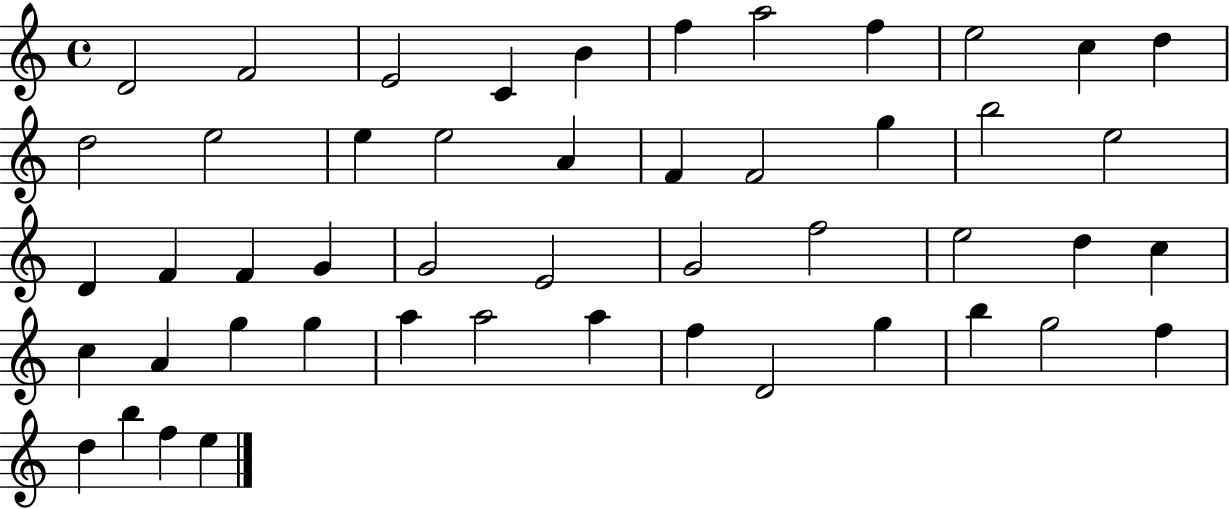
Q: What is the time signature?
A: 4/4